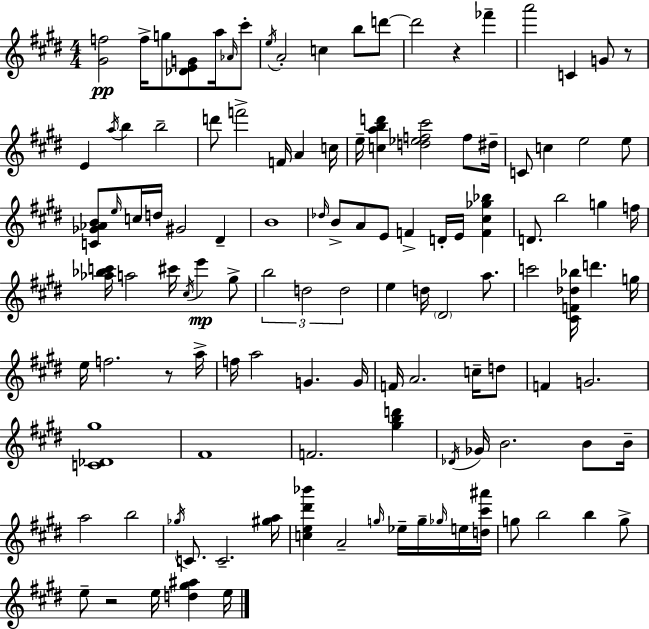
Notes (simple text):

[G#4,F5]/h F5/s G5/e [Db4,E4,G4]/e A5/s {Ab4/s} C#6/e {E5/s} A4/h C5/q B5/e D6/e D6/h R/q Fb6/q A6/h C4/q G4/e R/e E4/q {A5/s} B5/q B5/h D6/e F6/h F4/s A4/q C5/s E5/s [C5,A5,B5,D6]/q [D5,Eb5,F5,C#6]/h F5/e D#5/s C4/e C5/q E5/h E5/e [C4,Gb4,Ab4,B4]/e {E5/s} C5/s D5/s G#4/h D#4/q B4/w {Db5/s} B4/e A4/e E4/e F4/q D4/s E4/s [F4,C#5,Gb5,Bb5]/q D4/e. B5/h G5/q F5/s [Ab5,Bb5,C6]/s A5/h C#6/s {C#5/s} E6/q G#5/e 3(B5/h D5/h D5/h) E5/q D5/s D#4/h A5/e. C6/h [C#4,F4,Db5,Bb5]/s D6/q. G5/s E5/s F5/h. R/e A5/s F5/s A5/h G4/q. G4/s F4/s A4/h. C5/s D5/e F4/q G4/h. [C4,Db4,G#5]/w F#4/w F4/h. [G#5,B5,D6]/q {Db4/s} Gb4/s B4/h. B4/e B4/s A5/h B5/h {Gb5/s} C4/e. C4/h. [G#5,A5]/s [C5,E5,D#6,Bb6]/q A4/h {G5/s} Eb5/s G5/s {Gb5/s} E5/s [D5,C#6,A#6]/s G5/e B5/h B5/q G5/e E5/e R/h E5/s [D5,G#5,A#5]/q E5/s